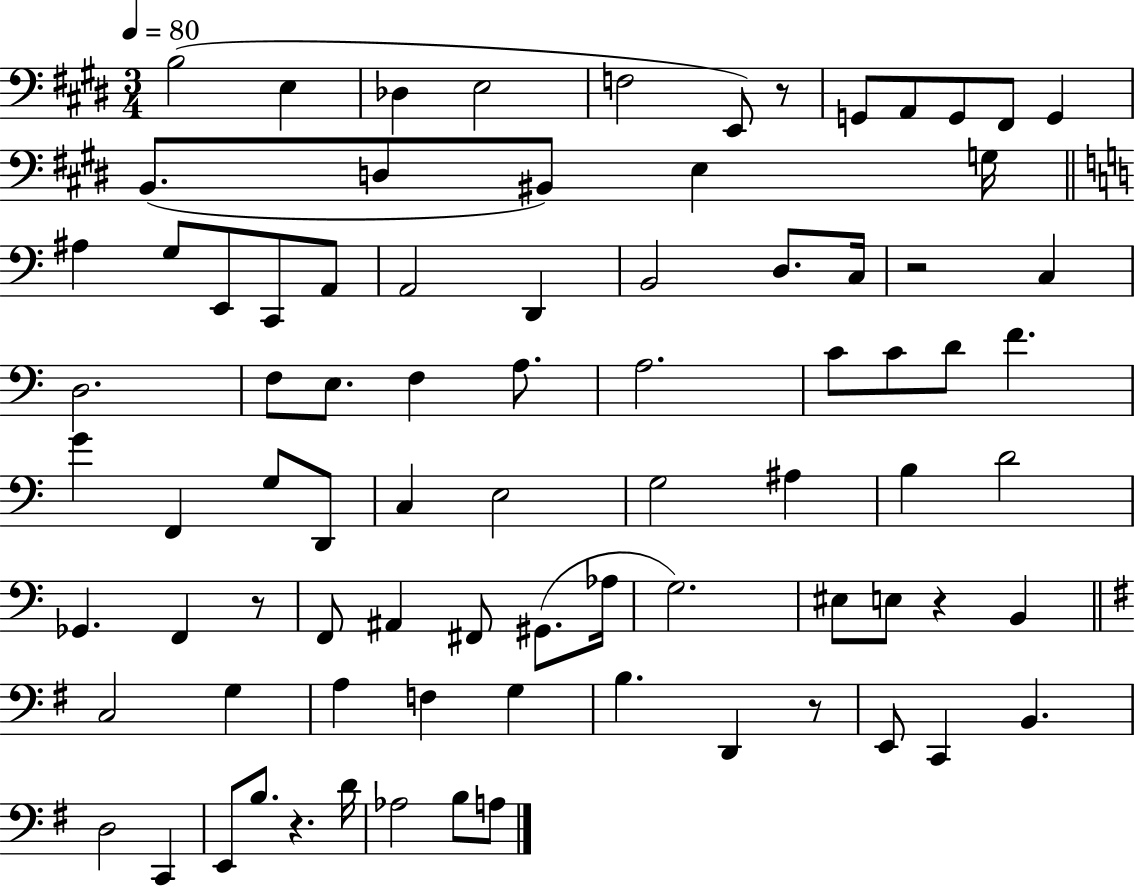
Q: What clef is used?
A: bass